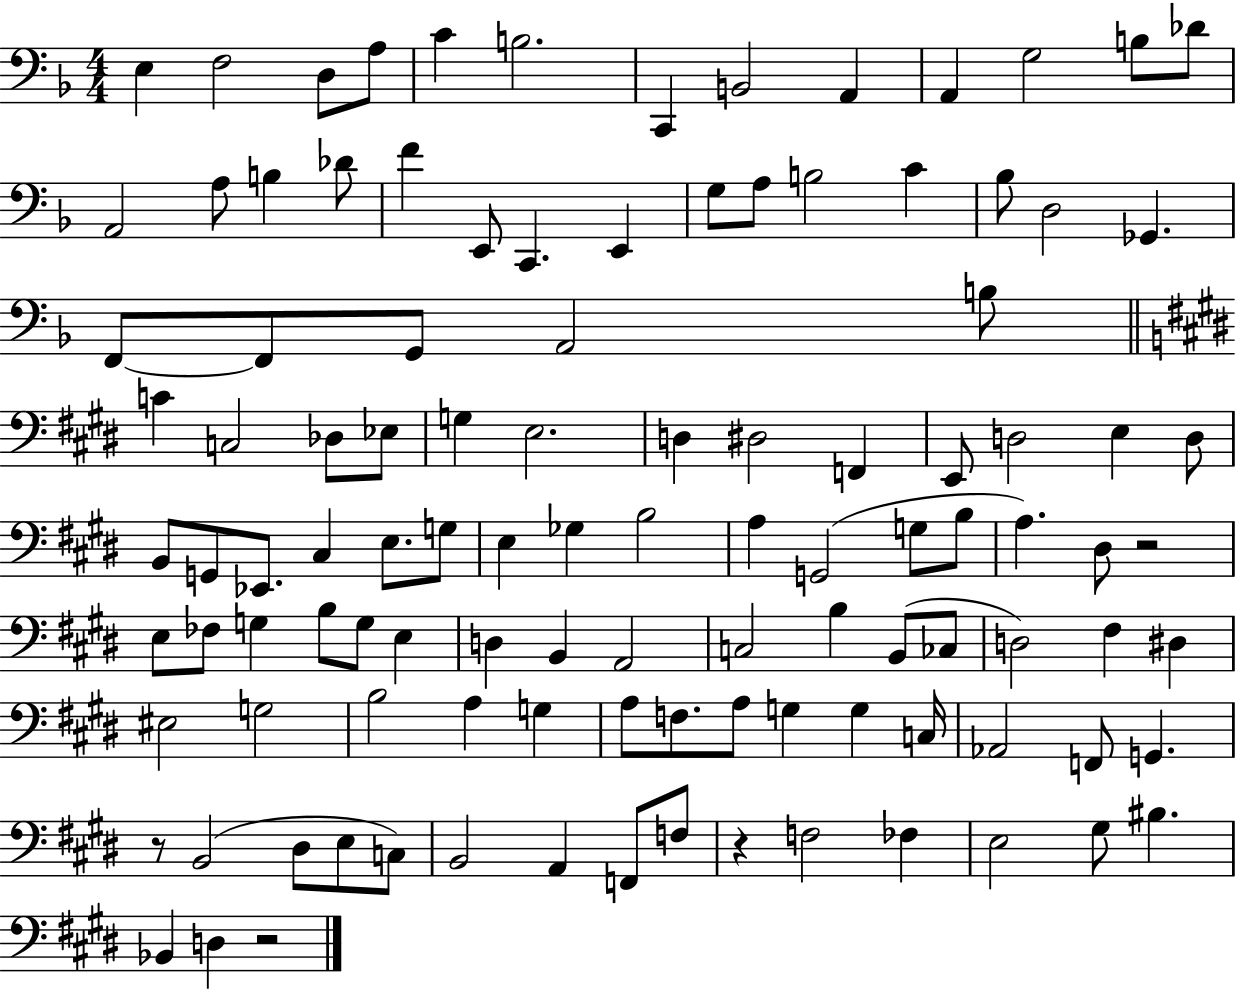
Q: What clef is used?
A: bass